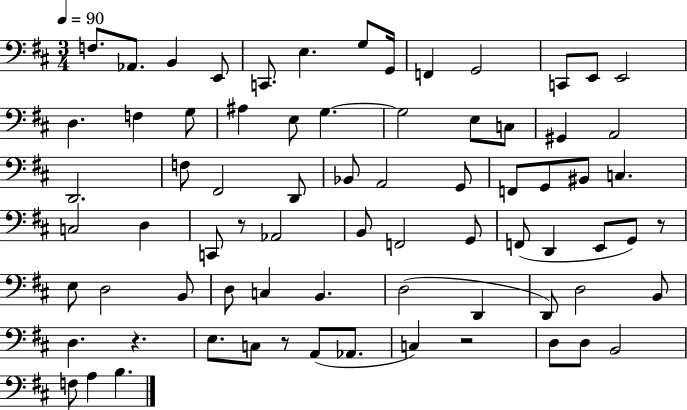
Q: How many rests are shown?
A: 5